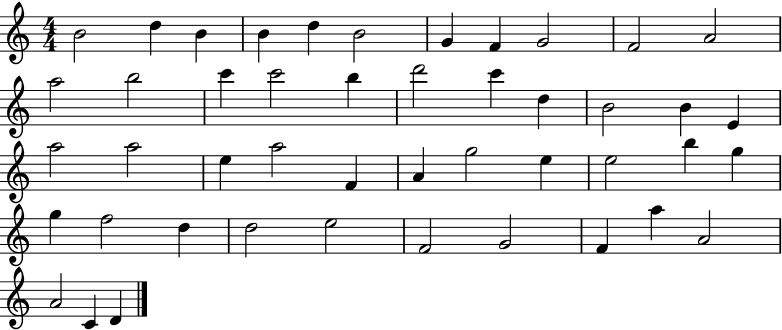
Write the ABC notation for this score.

X:1
T:
M:4/4
L:1/8
K:C
B4 d2 B2 | B2 d2 B4 | G2 F2 G4 | F4 A4 |
a4 b4 | c'2 c'4 b2 | d'4 c'2 d2 | B4 B2 E2 |
a4 a4 | e2 a4 F2 | A2 g4 e2 | e4 b2 g2 |
g2 f4 d2 | d4 e4 | F4 G4 | F2 a2 A4 |
A4 C2 D2 |]